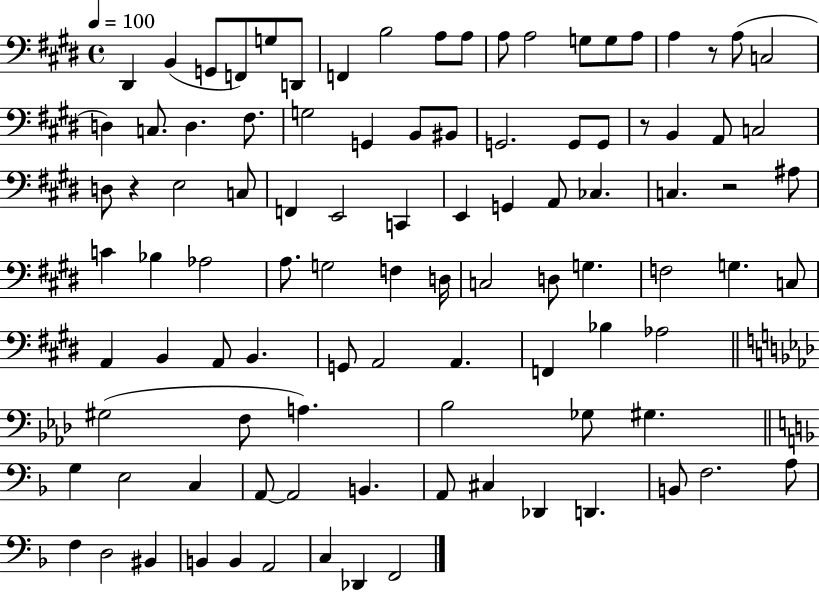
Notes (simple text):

D#2/q B2/q G2/e F2/e G3/e D2/e F2/q B3/h A3/e A3/e A3/e A3/h G3/e G3/e A3/e A3/q R/e A3/e C3/h D3/q C3/e. D3/q. F#3/e. G3/h G2/q B2/e B#2/e G2/h. G2/e G2/e R/e B2/q A2/e C3/h D3/e R/q E3/h C3/e F2/q E2/h C2/q E2/q G2/q A2/e Cb3/q. C3/q. R/h A#3/e C4/q Bb3/q Ab3/h A3/e. G3/h F3/q D3/s C3/h D3/e G3/q. F3/h G3/q. C3/e A2/q B2/q A2/e B2/q. G2/e A2/h A2/q. F2/q Bb3/q Ab3/h G#3/h F3/e A3/q. Bb3/h Gb3/e G#3/q. G3/q E3/h C3/q A2/e A2/h B2/q. A2/e C#3/q Db2/q D2/q. B2/e F3/h. A3/e F3/q D3/h B#2/q B2/q B2/q A2/h C3/q Db2/q F2/h